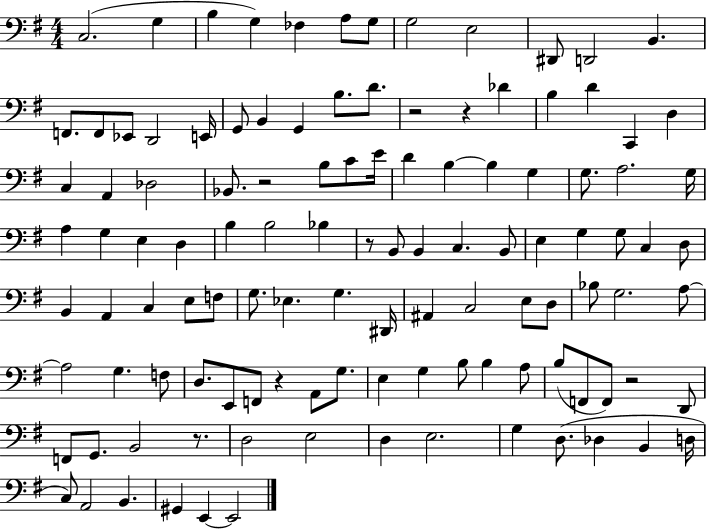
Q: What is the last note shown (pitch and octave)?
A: E2